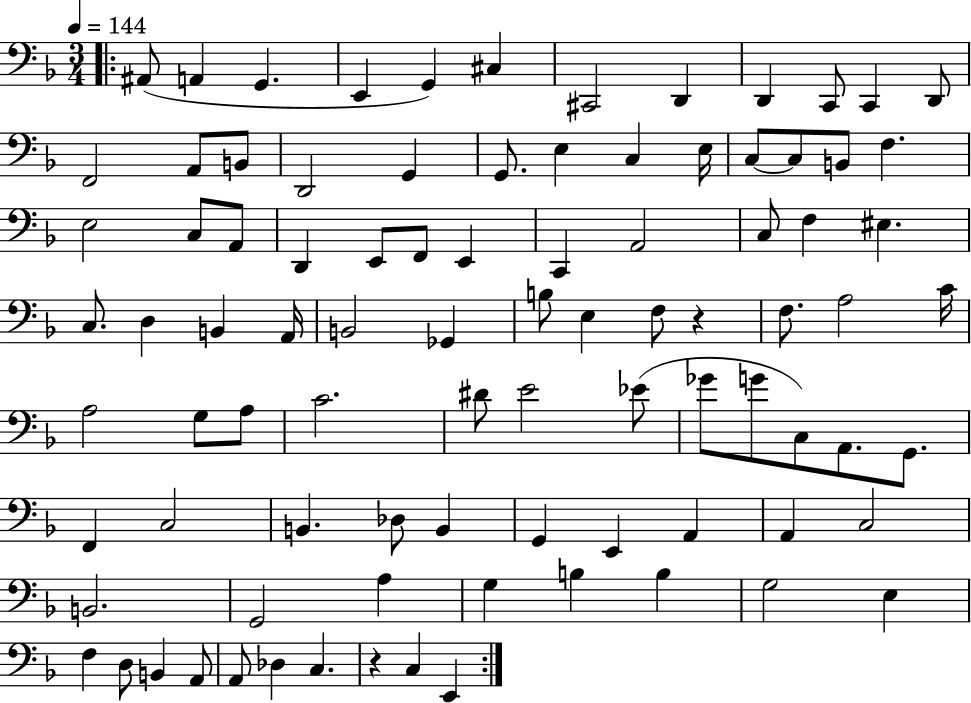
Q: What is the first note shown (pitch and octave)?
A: A#2